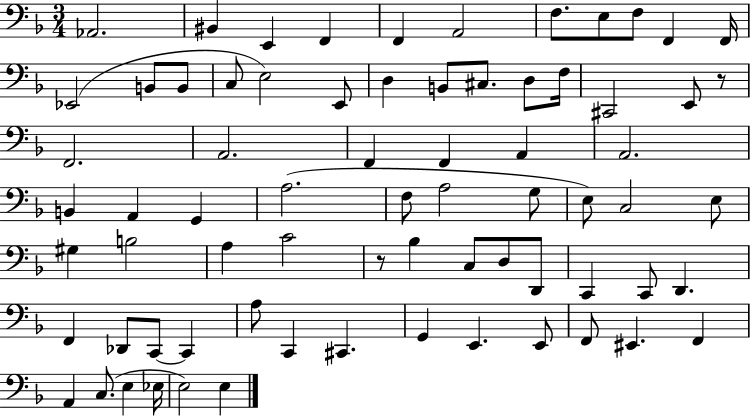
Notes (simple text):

Ab2/h. B#2/q E2/q F2/q F2/q A2/h F3/e. E3/e F3/e F2/q F2/s Eb2/h B2/e B2/e C3/e E3/h E2/e D3/q B2/e C#3/e. D3/e F3/s C#2/h E2/e R/e F2/h. A2/h. F2/q F2/q A2/q A2/h. B2/q A2/q G2/q A3/h. F3/e A3/h G3/e E3/e C3/h E3/e G#3/q B3/h A3/q C4/h R/e Bb3/q C3/e D3/e D2/e C2/q C2/e D2/q. F2/q Db2/e C2/e C2/q A3/e C2/q C#2/q. G2/q E2/q. E2/e F2/e E#2/q. F2/q A2/q C3/e. E3/q Eb3/s E3/h E3/q